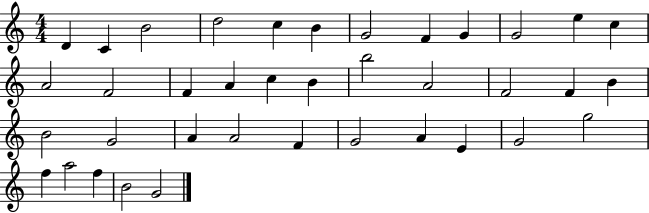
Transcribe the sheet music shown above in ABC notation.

X:1
T:
M:4/4
L:1/8
K:C
D2 C2 B4 | d4 c2 B2 | G4 F2 G2 | G4 e2 c2 |
A4 F4 | F2 A2 c2 B2 | b4 A4 | F4 F2 B2 |
B4 G4 | A2 A4 F2 | G4 A2 E2 | G4 g4 |
f2 a4 f2 | B4 G4 |]